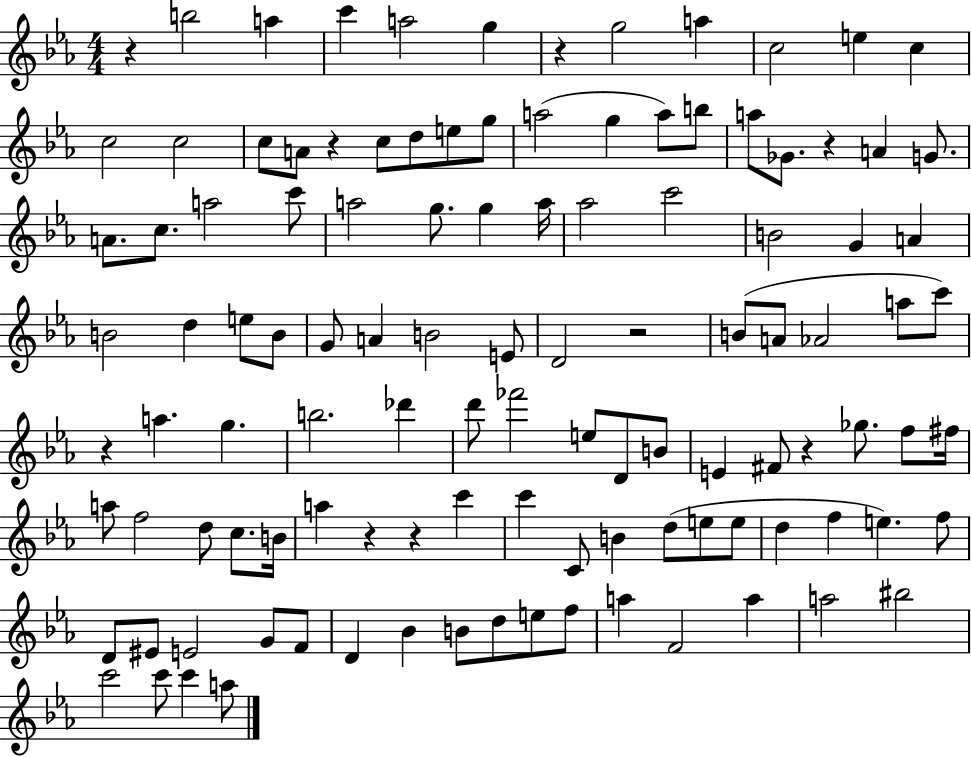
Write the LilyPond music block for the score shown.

{
  \clef treble
  \numericTimeSignature
  \time 4/4
  \key ees \major
  r4 b''2 a''4 | c'''4 a''2 g''4 | r4 g''2 a''4 | c''2 e''4 c''4 | \break c''2 c''2 | c''8 a'8 r4 c''8 d''8 e''8 g''8 | a''2( g''4 a''8) b''8 | a''8 ges'8. r4 a'4 g'8. | \break a'8. c''8. a''2 c'''8 | a''2 g''8. g''4 a''16 | aes''2 c'''2 | b'2 g'4 a'4 | \break b'2 d''4 e''8 b'8 | g'8 a'4 b'2 e'8 | d'2 r2 | b'8( a'8 aes'2 a''8 c'''8) | \break r4 a''4. g''4. | b''2. des'''4 | d'''8 fes'''2 e''8 d'8 b'8 | e'4 fis'8 r4 ges''8. f''8 fis''16 | \break a''8 f''2 d''8 c''8. b'16 | a''4 r4 r4 c'''4 | c'''4 c'8 b'4 d''8( e''8 e''8 | d''4 f''4 e''4.) f''8 | \break d'8 eis'8 e'2 g'8 f'8 | d'4 bes'4 b'8 d''8 e''8 f''8 | a''4 f'2 a''4 | a''2 bis''2 | \break c'''2 c'''8 c'''4 a''8 | \bar "|."
}